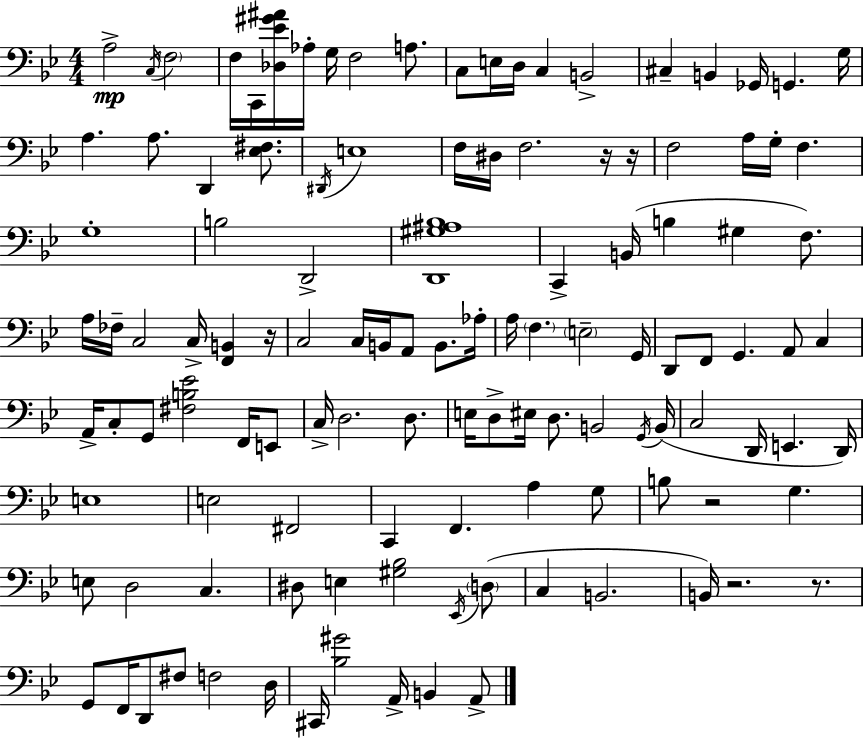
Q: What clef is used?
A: bass